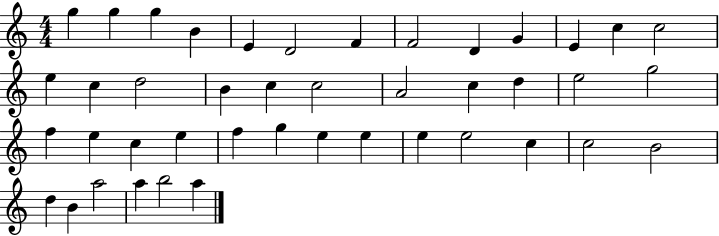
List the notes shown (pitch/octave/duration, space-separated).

G5/q G5/q G5/q B4/q E4/q D4/h F4/q F4/h D4/q G4/q E4/q C5/q C5/h E5/q C5/q D5/h B4/q C5/q C5/h A4/h C5/q D5/q E5/h G5/h F5/q E5/q C5/q E5/q F5/q G5/q E5/q E5/q E5/q E5/h C5/q C5/h B4/h D5/q B4/q A5/h A5/q B5/h A5/q